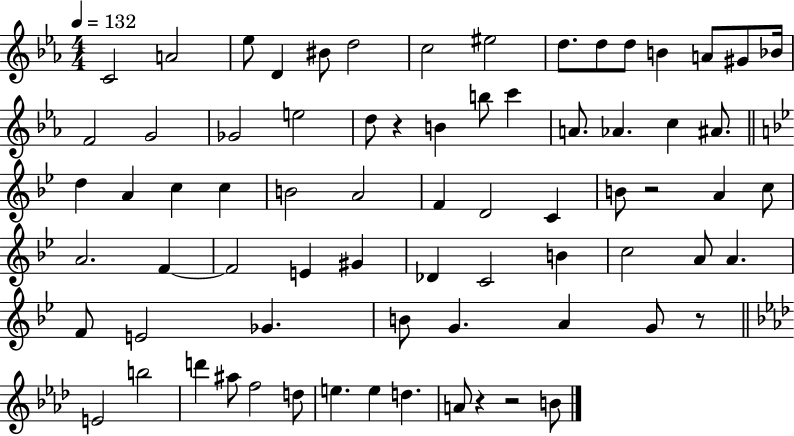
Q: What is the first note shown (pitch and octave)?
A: C4